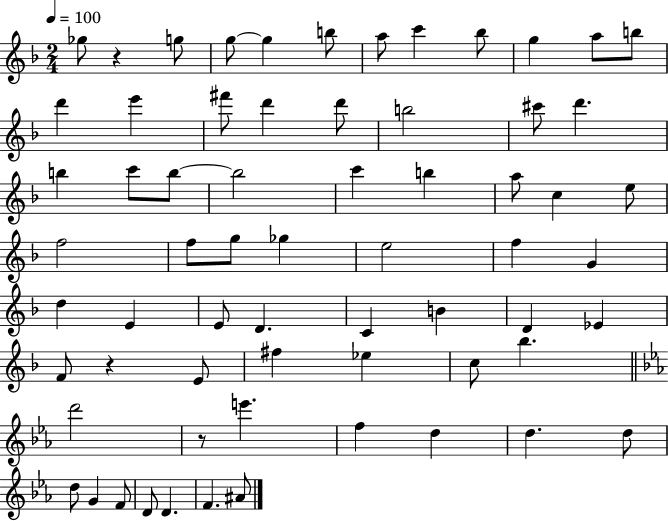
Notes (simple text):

Gb5/e R/q G5/e G5/e G5/q B5/e A5/e C6/q Bb5/e G5/q A5/e B5/e D6/q E6/q F#6/e D6/q D6/e B5/h C#6/e D6/q. B5/q C6/e B5/e B5/h C6/q B5/q A5/e C5/q E5/e F5/h F5/e G5/e Gb5/q E5/h F5/q G4/q D5/q E4/q E4/e D4/q. C4/q B4/q D4/q Eb4/q F4/e R/q E4/e F#5/q Eb5/q C5/e Bb5/q. D6/h R/e E6/q. F5/q D5/q D5/q. D5/e D5/e G4/q F4/e D4/e D4/q. F4/q. A#4/e